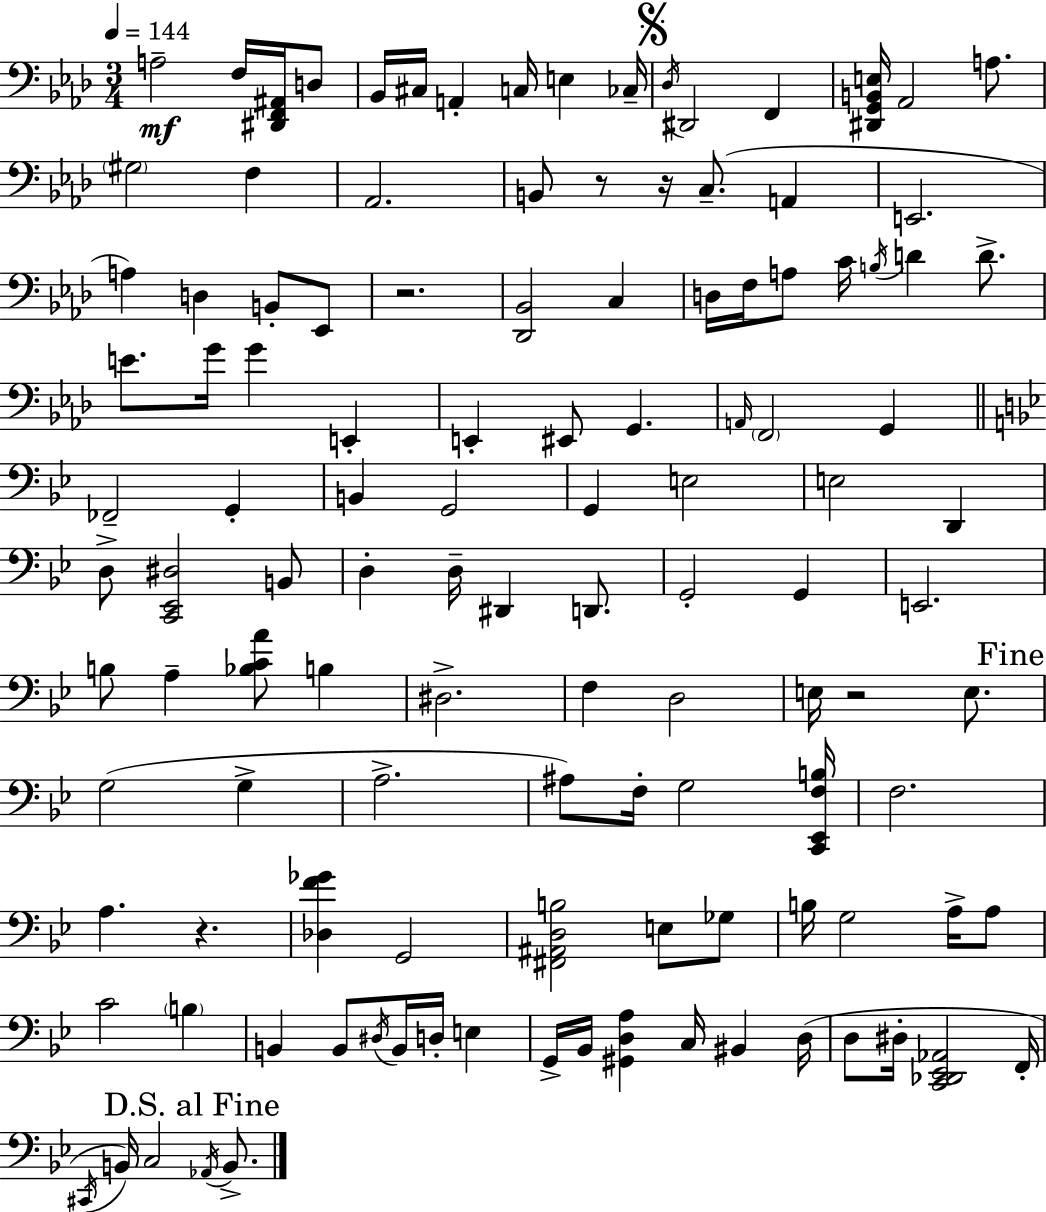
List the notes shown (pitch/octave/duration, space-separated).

A3/h F3/s [D#2,F2,A#2]/s D3/e Bb2/s C#3/s A2/q C3/s E3/q Cb3/s {Db3/s} D#2/h F2/q [D#2,G2,B2,E3]/s Ab2/h A3/e. G#3/h F3/q Ab2/h. B2/e R/e R/s C3/e. A2/q E2/h. A3/q D3/q B2/e Eb2/e R/h. [Db2,Bb2]/h C3/q D3/s F3/s A3/e C4/s {B3/s} D4/q D4/e. E4/e. G4/s G4/q E2/q E2/q E#2/e G2/q. {A2/s} F2/h G2/q Fb2/h G2/q B2/q G2/h G2/q E3/h E3/h D2/q D3/e [C2,Eb2,D#3]/h B2/e D3/q D3/s D#2/q D2/e. G2/h G2/q E2/h. B3/e A3/q [Bb3,C4,A4]/e B3/q D#3/h. F3/q D3/h E3/s R/h E3/e. G3/h G3/q A3/h. A#3/e F3/s G3/h [C2,Eb2,F3,B3]/s F3/h. A3/q. R/q. [Db3,F4,Gb4]/q G2/h [F#2,A#2,D3,B3]/h E3/e Gb3/e B3/s G3/h A3/s A3/e C4/h B3/q B2/q B2/e {D#3/s} B2/s D3/s E3/q G2/s Bb2/s [G#2,D3,A3]/q C3/s B#2/q D3/s D3/e D#3/s [C2,Db2,Eb2,Ab2]/h F2/s {C#2/s} B2/s C3/h {Ab2/s} B2/e.